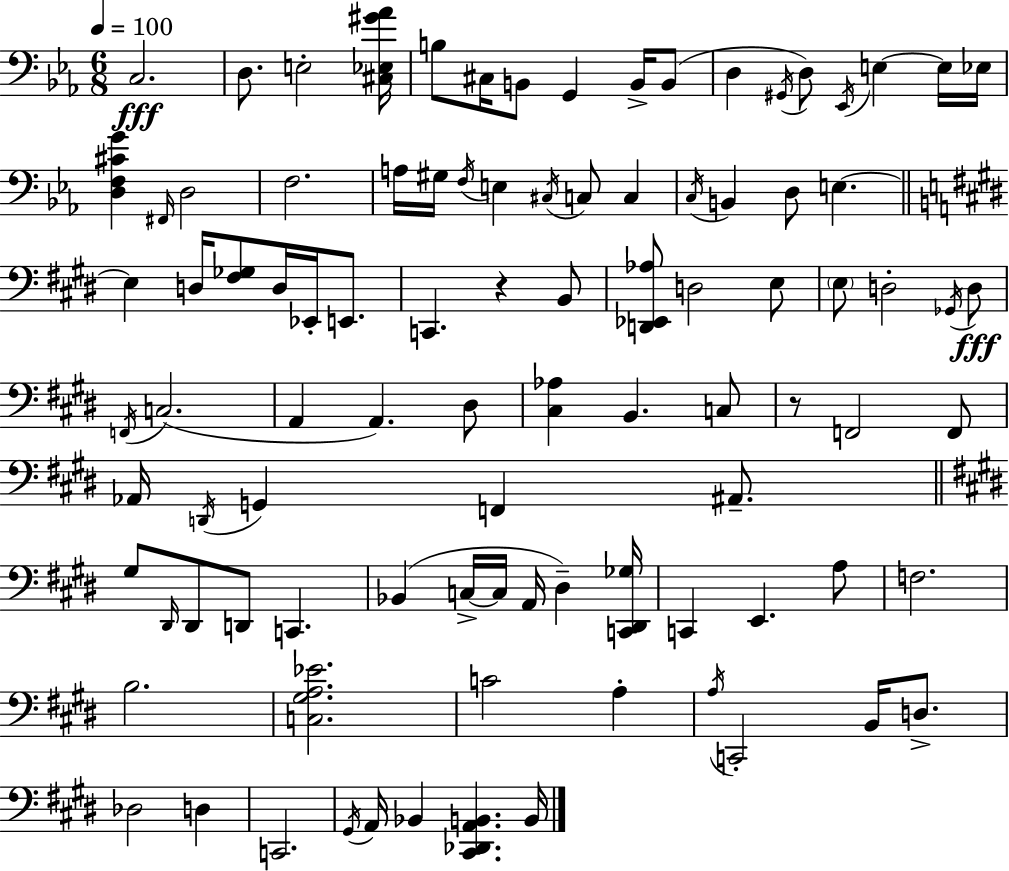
{
  \clef bass
  \numericTimeSignature
  \time 6/8
  \key c \minor
  \tempo 4 = 100
  c2.\fff | d8. e2-. <cis ees gis' aes'>16 | b8 cis16 b,8 g,4 b,16-> b,8( | d4 \acciaccatura { gis,16 } d8) \acciaccatura { ees,16 } e4~ e16 ees16 | \break <d f cis' g'>4 \grace { fis,16 } d2 | f2. | a16 gis16 \acciaccatura { f16 } e4 \acciaccatura { cis16 } c8 c4 | \acciaccatura { c16 } b,4 d8 e4.~ | \break \bar "||" \break \key e \major e4 d16 <fis ges>8 d16 ees,16-. e,8. | c,4. r4 b,8 | <d, ees, aes>8 d2 e8 | \parenthesize e8 d2-. \acciaccatura { ges,16 } d8\fff | \break \acciaccatura { f,16 } c2.( | a,4 a,4.) dis8 | <cis aes>4 b,4. c8 | r8 f,2 f,8 | \break aes,16 \acciaccatura { d,16 } g,4 f,4 ais,8.-- | \bar "||" \break \key e \major gis8 \grace { dis,16 } dis,8 d,8 c,4. | bes,4( c16->~ c16 a,16 dis4--) <c, dis, ges>16 | c,4 e,4. a8 | f2. | \break b2. | <c gis a ees'>2. | c'2 a4-. | \acciaccatura { a16 } c,2-. b,16 d8.-> | \break des2 d4 | c,2. | \acciaccatura { gis,16 } a,16 bes,4 <cis, des, a, b,>4. b,16 | \bar "|."
}